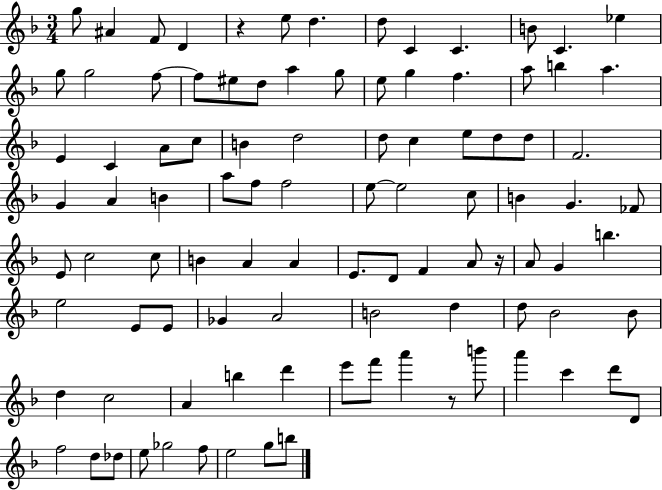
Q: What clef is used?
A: treble